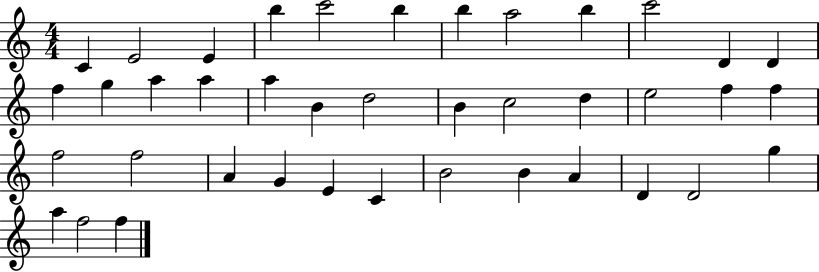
C4/q E4/h E4/q B5/q C6/h B5/q B5/q A5/h B5/q C6/h D4/q D4/q F5/q G5/q A5/q A5/q A5/q B4/q D5/h B4/q C5/h D5/q E5/h F5/q F5/q F5/h F5/h A4/q G4/q E4/q C4/q B4/h B4/q A4/q D4/q D4/h G5/q A5/q F5/h F5/q